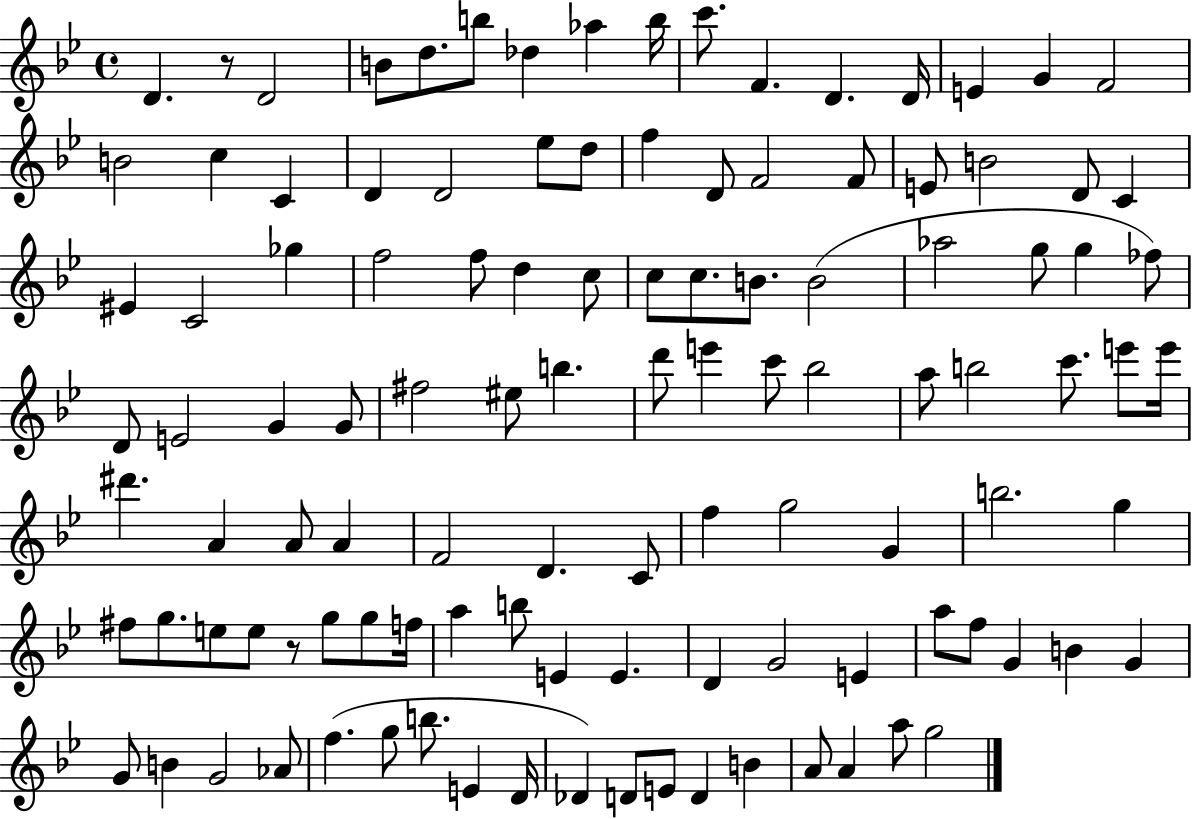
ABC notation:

X:1
T:
M:C
L:1/8
K:Bb
D3 z D4 | =B d3/2 =b _d2 _a2 =b/2 | c'3/2 F3 D3 D/2 | =E2 G2 F4 |
=B4 c2 C2 | D2 D4 e d | f2 D F4 F | =E =B4 D C2 |
^E2 C4 _g2 | f4 f d2 c | c c3/2 =B3/2 (=B4 | _a4 g g2 _f) |
D =E4 G2 G | ^f4 ^e =b3 | d' =e'2 c' b4 | a =b4 c'3/2 =e' =e'/2 |
^d'3 A2 A A2 | F4 D3 C | f2 g4 G2 | =b6 g2 |
^f g3/2 =e =e z g g =f/2 | a2 =b =E2 =E3 | D2 G4 =E2 | a f G2 =B2 G2 |
G =B2 G4 _A | (f3 g =b3/2 =E2 D/2 | _D2) =D =E =D2 =B2 | A A2 a g4 |]